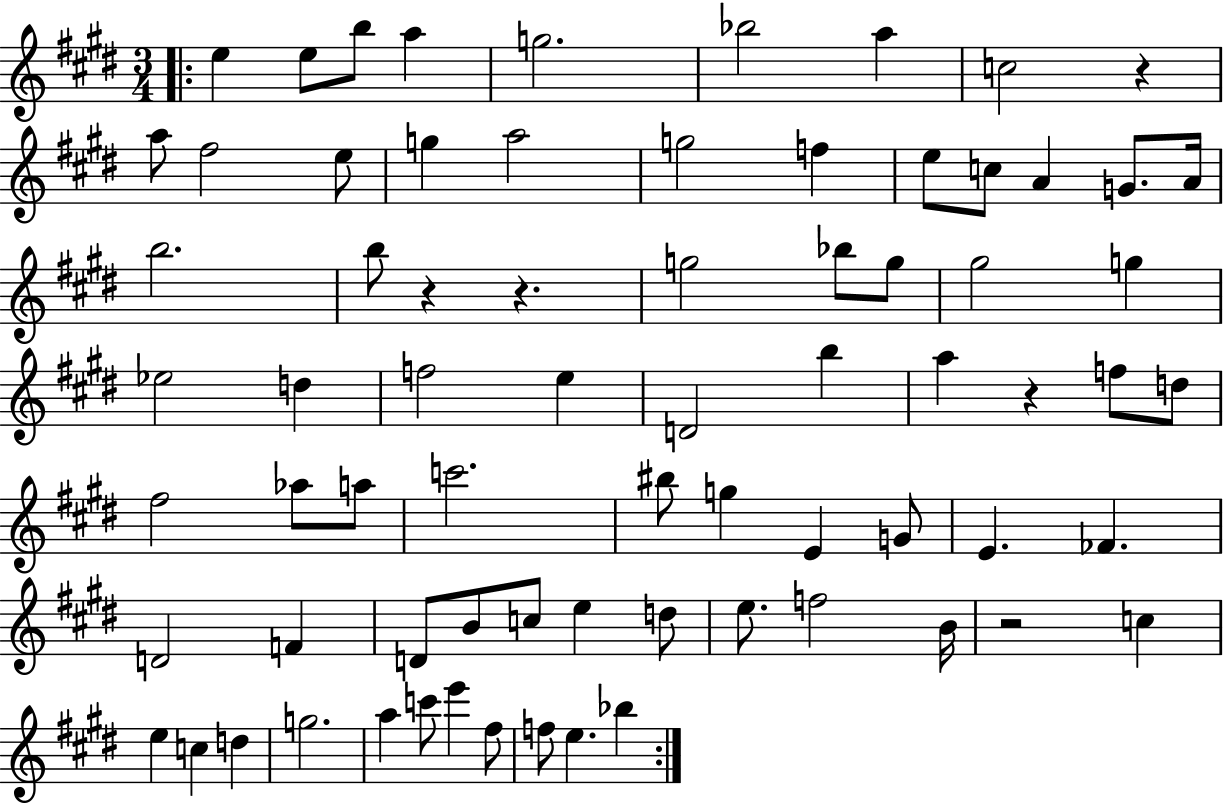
{
  \clef treble
  \numericTimeSignature
  \time 3/4
  \key e \major
  \repeat volta 2 { \bar ".|:" e''4 e''8 b''8 a''4 | g''2. | bes''2 a''4 | c''2 r4 | \break a''8 fis''2 e''8 | g''4 a''2 | g''2 f''4 | e''8 c''8 a'4 g'8. a'16 | \break b''2. | b''8 r4 r4. | g''2 bes''8 g''8 | gis''2 g''4 | \break ees''2 d''4 | f''2 e''4 | d'2 b''4 | a''4 r4 f''8 d''8 | \break fis''2 aes''8 a''8 | c'''2. | bis''8 g''4 e'4 g'8 | e'4. fes'4. | \break d'2 f'4 | d'8 b'8 c''8 e''4 d''8 | e''8. f''2 b'16 | r2 c''4 | \break e''4 c''4 d''4 | g''2. | a''4 c'''8 e'''4 fis''8 | f''8 e''4. bes''4 | \break }
}